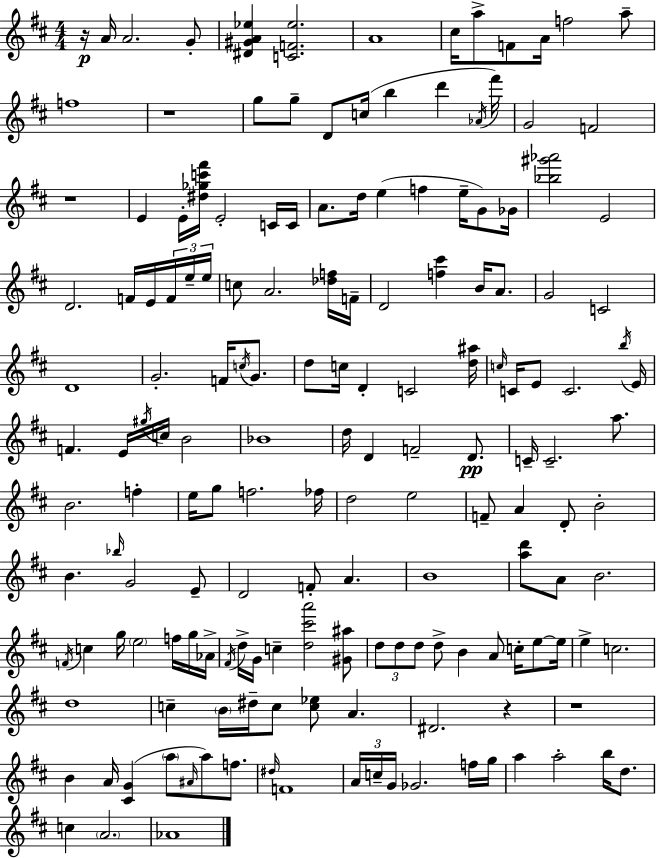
X:1
T:
M:4/4
L:1/8
K:D
!p!z/2 A/2 A6 .G | [^D^GA_e]2 [=C=F_e]6 | A8 | c/2 !accent!a =F A/2 =f4 !tenuto!a |
=f8 | z8 | g !tenuto!g D (=c/2 b2 d'2 {/_A/2} f'/2) | G4 =F4 |
z8 | E2 .E/2 [^d_g=c'f']/2 .E4 =C/2 =C/2 | A3/2 d/2 (e2 =f2 !tenuto!e/2 G) _G/2 | [_b^g'_a']4 E4 |
D6 =F/2 E/2 (3=F/2 !tenuto!e/2 e/2 | =c A6 [_d=f]/2 !tenuto!=F/2 | D4 [=fc']2 B/2 A3/2 | G4 =C4 |
D8 | .G6 =F/2 {/=c/2} G3/2 | d =c/2 .D2 =C4 [d^a]/2 | {=c/2} =C/2 E =C6 {/b/2} E/2 |
=F3 E/2 {/^g/2} =c/2 B4 | _B8 | d/2 D2 !tenuto!=F4 !pp!D3/2 | !tenuto!=C/2 !tenuto!=C6 a3/2 |
B6 .=f2 | e/2 g =f6 _f/2 | d4 e4 | !tenuto!=F A2 .D .B4 |
B3 {_b/2} G4 !tenuto!E | D4 .=F A3 | B8 | [ad'] A B6 |
{/=F/2} =c2 g/2 e4 =f/2 g/2 !accent!_A/2 | {/F/2} !accent!d/2 G/2 !tenuto!=c2 [d^c'a']4 [^G^a] | (3d d d !accent!d B2 A .=c/2 e- e/2 | !accent!e2 =c6 |
d8 | !tenuto!=c2 B/2 !tenuto!^d/2 =c [=c_e] A3 | ^D6 z2 | z8 |
B2 A/2 ([CG]2 a {^A/2} =a) =f3/2 | {^d/2} =F8 | (3A/2 !tenuto!=c/2 G/2 _G6 =f/2 =g/2 | a2 .a4 b/2 d3/2 |
=c2 A6 | _A8 |]